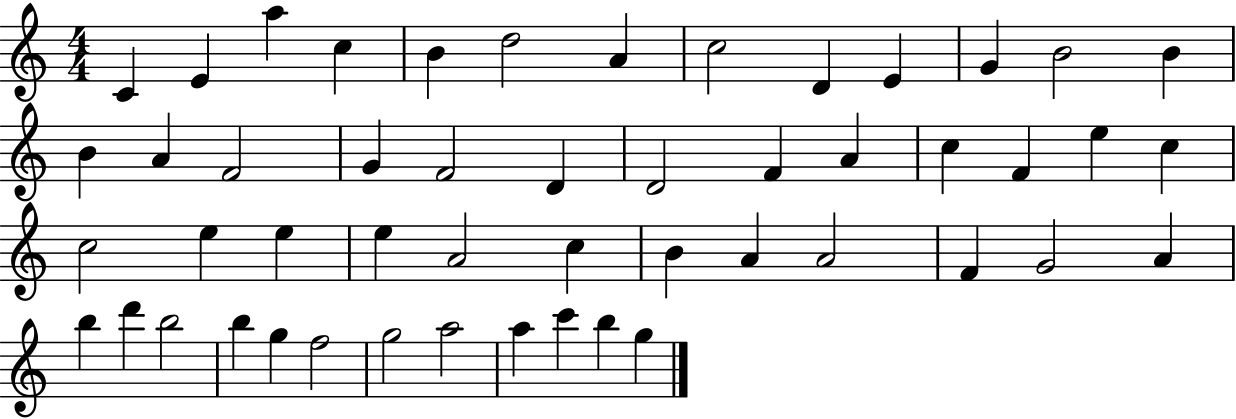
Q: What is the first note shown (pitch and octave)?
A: C4